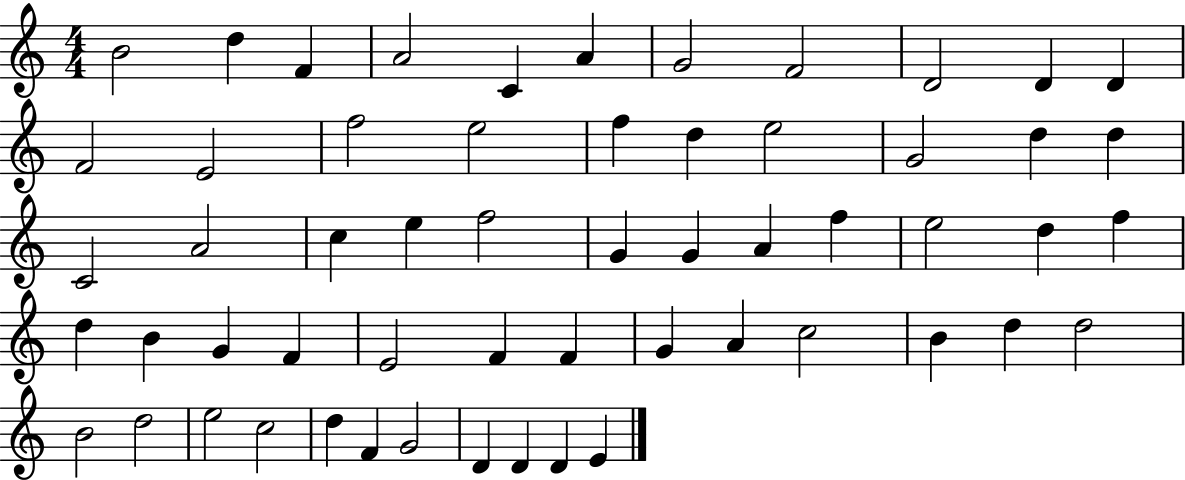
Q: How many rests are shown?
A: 0